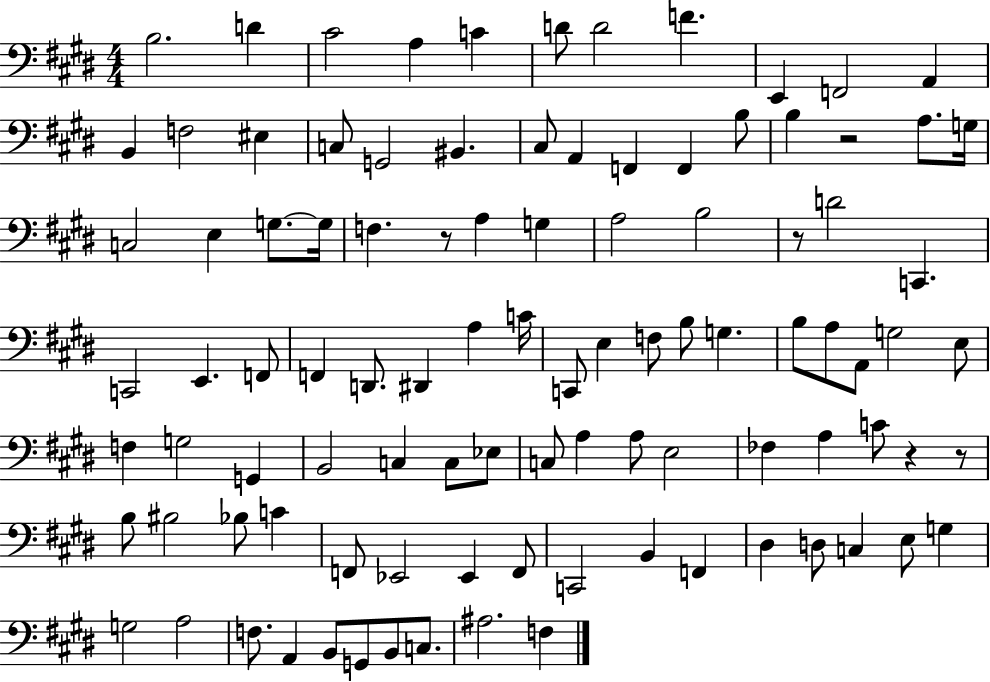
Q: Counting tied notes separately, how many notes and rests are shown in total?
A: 99